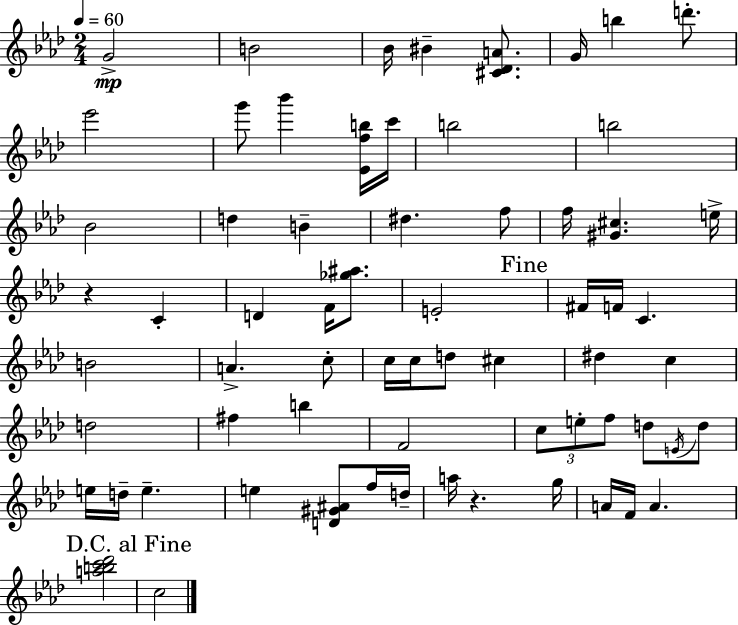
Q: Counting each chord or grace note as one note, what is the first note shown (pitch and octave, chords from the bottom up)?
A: G4